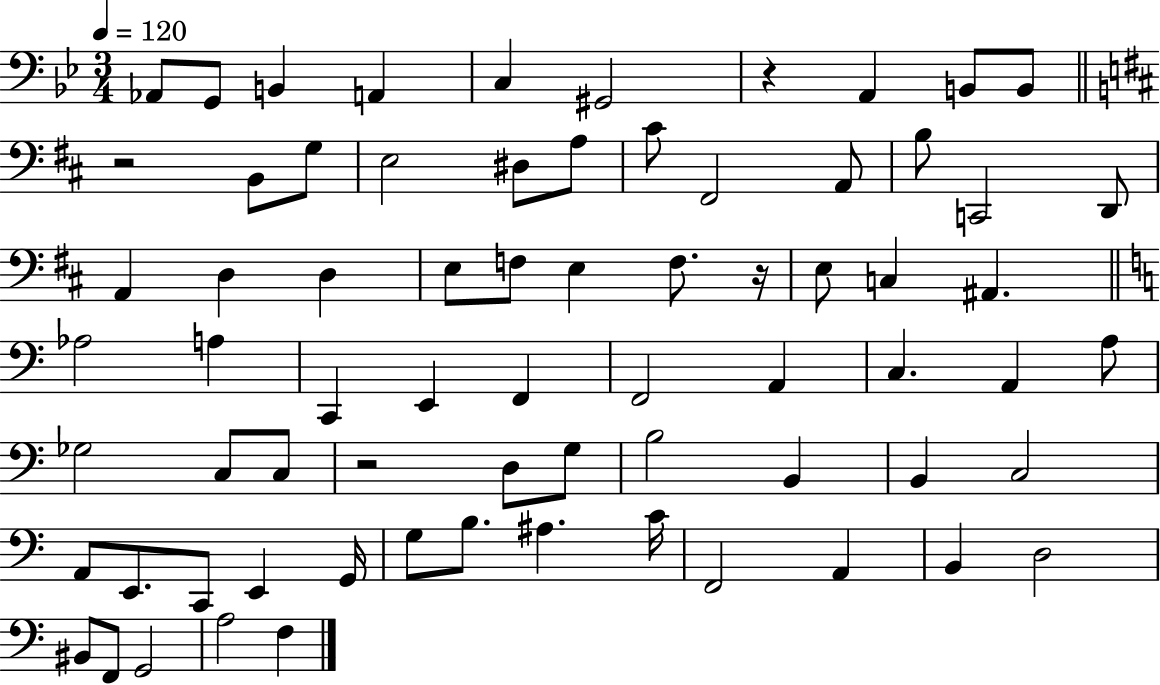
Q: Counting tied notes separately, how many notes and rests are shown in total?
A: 71